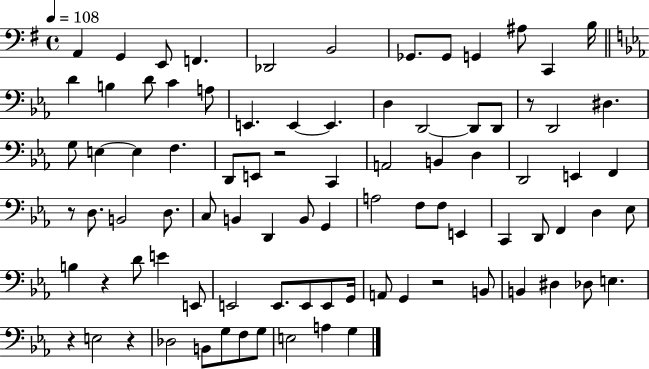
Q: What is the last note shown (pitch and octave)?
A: G3